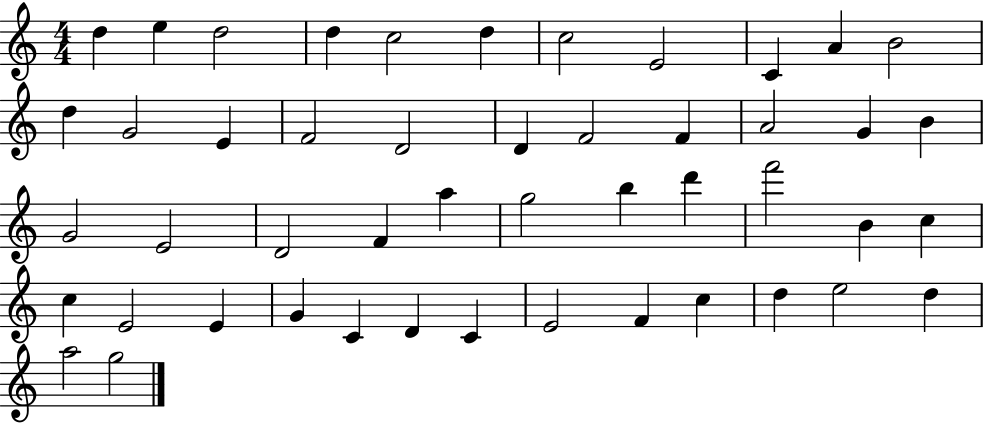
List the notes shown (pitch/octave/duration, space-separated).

D5/q E5/q D5/h D5/q C5/h D5/q C5/h E4/h C4/q A4/q B4/h D5/q G4/h E4/q F4/h D4/h D4/q F4/h F4/q A4/h G4/q B4/q G4/h E4/h D4/h F4/q A5/q G5/h B5/q D6/q F6/h B4/q C5/q C5/q E4/h E4/q G4/q C4/q D4/q C4/q E4/h F4/q C5/q D5/q E5/h D5/q A5/h G5/h